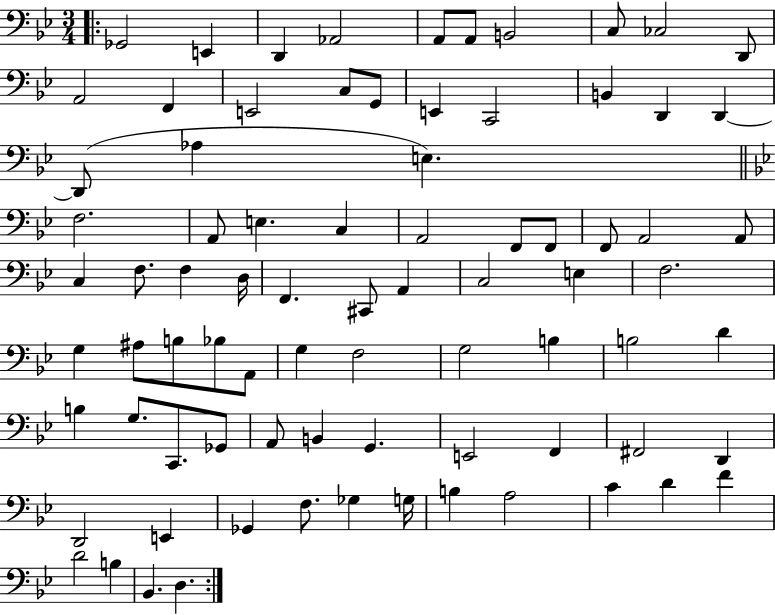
X:1
T:
M:3/4
L:1/8
K:Bb clef=bass
|: _G,,4 =E,,2 | D,,2 _A,,4 | A,, A,, =B,,4 | C, _C,4 D,, |
A,,4 F,,2 | =E,,4 C, G,, | =E,,2 C,,4 | =B,,2 D,,2 D,,2- |
(D,, _A,2 =E,3) ||
K:Gm clef=bass
F,6 | A,, =E,3 C,2 | A,,4 F,, F,, | F,, A,,4 A,, |
C,2 F,3/2 F,2 D,/2 | F,,3 ^C,, A,,2 | C,4 =E,2 | F,6 |
G,2 ^A, =B, _B, =A,, | G,2 F,4 | G,4 =B,2 | =B,4 D2 |
=B,2 G,3/2 C,,3/2 _G,, | A,, =B,,2 G,,3 | =E,,4 F,,2 | ^F,,4 D,,2 |
D,,4 =E,,2 | _G,,2 F,3/2 _G,2 =G,/2 | =B,2 A,4 | C2 D2 F2 |
D4 =B,2 | B,,3 D,3 :|